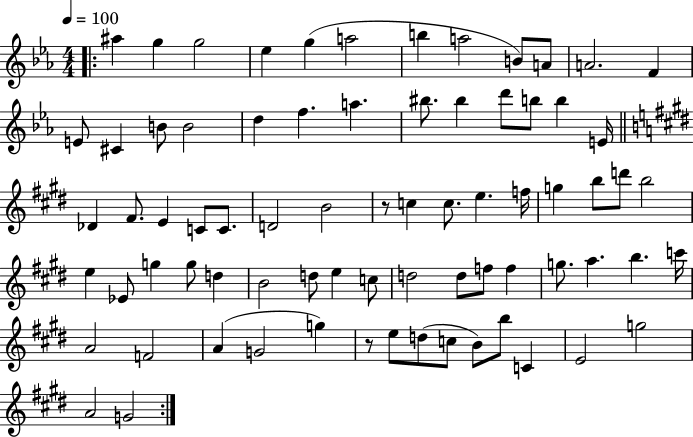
X:1
T:
M:4/4
L:1/8
Q:1/4=100
K:Eb
|: ^a2 g2 g4 | e2 (g2 =a4 | =b2 =a4 =B) =A | =A6 F2 |
=E ^C2 =B =B4 | d2 f3 =a3 | ^b3/2 ^b2 d' =b =b2 =E/2 ||
K:E
_D2 F3/2 E2 =C =C3/2 | =D4 B4 | z =c2 =c3/2 e3 =f/2 | =g2 b =d' b4 |
e2 _E =g2 =g =d2 | B4 =d e2 =c | =d4 =d =f =f2 | =g3/2 a3 b3 =c'/2 |
A4 =F4 | (A2 =G4 =g2) | z e (=d =c B) b =C2 | E4 =g4 |
A4 =G4 :|